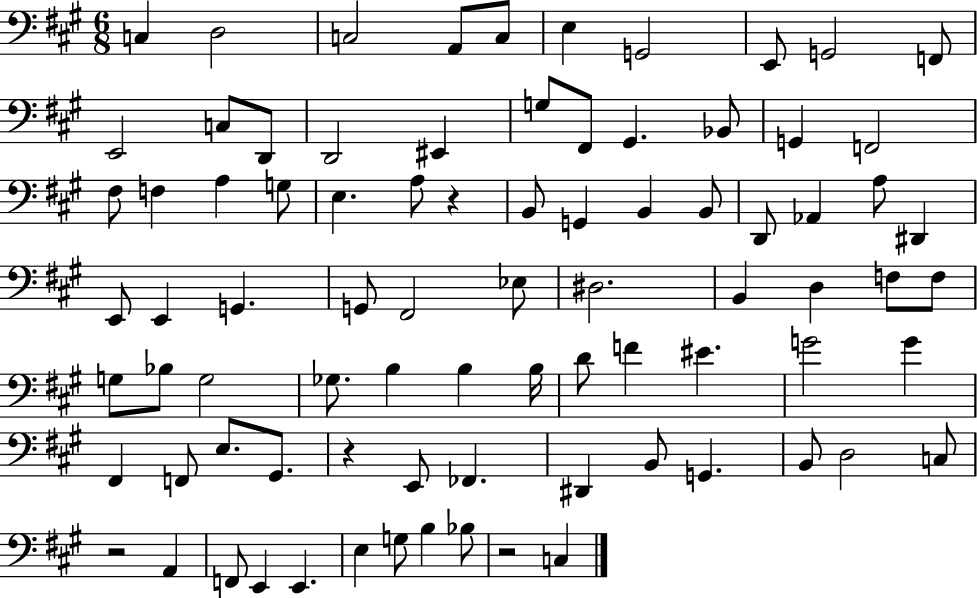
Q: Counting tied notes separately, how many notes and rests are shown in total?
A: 83